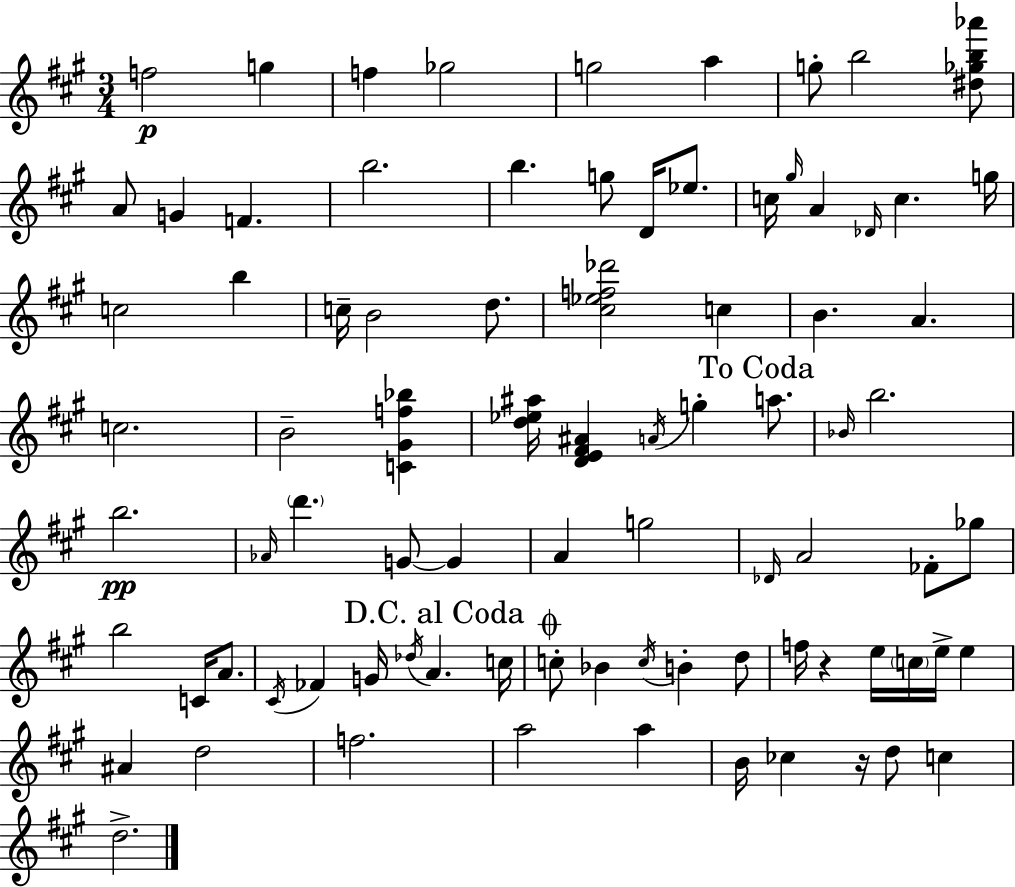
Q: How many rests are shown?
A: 2